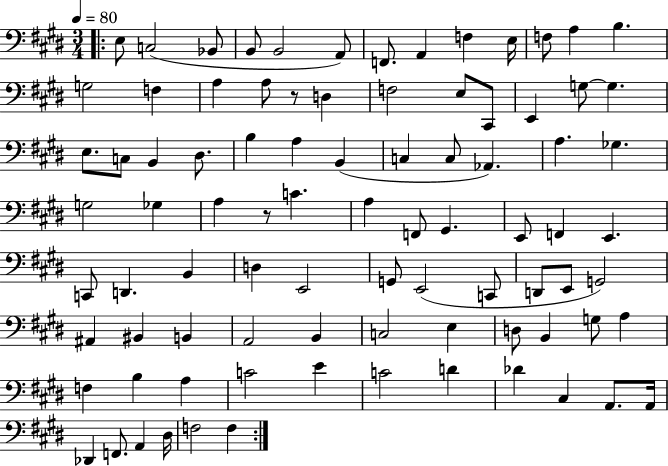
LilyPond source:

{
  \clef bass
  \numericTimeSignature
  \time 3/4
  \key e \major
  \tempo 4 = 80
  \repeat volta 2 { \bar ".|:" e8 c2( bes,8 | b,8 b,2 a,8) | f,8. a,4 f4 e16 | f8 a4 b4. | \break g2 f4 | a4 a8 r8 d4 | f2 e8 cis,8 | e,4 g8~ g4. | \break e8. c8 b,4 dis8. | b4 a4 b,4( | c4 c8 aes,4.) | a4. ges4. | \break g2 ges4 | a4 r8 c'4. | a4 f,8 gis,4. | e,8 f,4 e,4. | \break c,8 d,4. b,4 | d4 e,2 | g,8 e,2( c,8 | d,8 e,8 g,2) | \break ais,4 bis,4 b,4 | a,2 b,4 | c2 e4 | d8 b,4 g8 a4 | \break f4 b4 a4 | c'2 e'4 | c'2 d'4 | des'4 cis4 a,8. a,16 | \break des,4 f,8. a,4 dis16 | f2 f4 | }
}